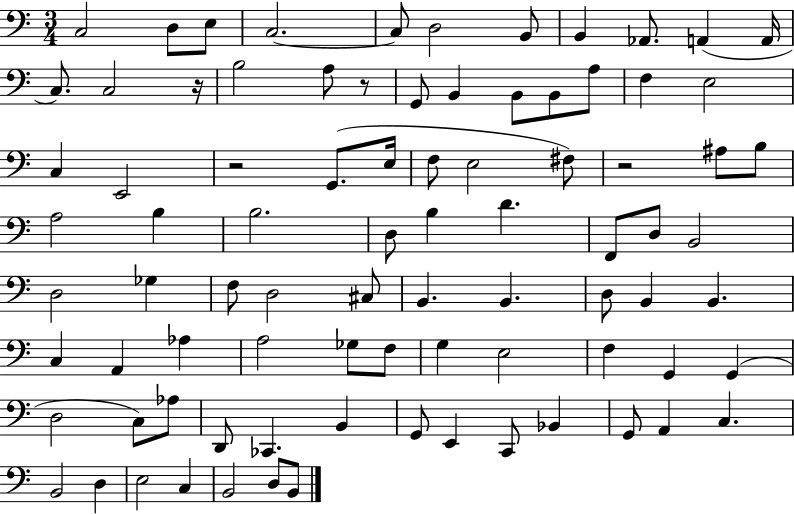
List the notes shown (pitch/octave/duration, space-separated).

C3/h D3/e E3/e C3/h. C3/e D3/h B2/e B2/q Ab2/e. A2/q A2/s C3/e. C3/h R/s B3/h A3/e R/e G2/e B2/q B2/e B2/e A3/e F3/q E3/h C3/q E2/h R/h G2/e. E3/s F3/e E3/h F#3/e R/h A#3/e B3/e A3/h B3/q B3/h. D3/e B3/q D4/q. F2/e D3/e B2/h D3/h Gb3/q F3/e D3/h C#3/e B2/q. B2/q. D3/e B2/q B2/q. C3/q A2/q Ab3/q A3/h Gb3/e F3/e G3/q E3/h F3/q G2/q G2/q D3/h C3/e Ab3/e D2/e Cb2/q. B2/q G2/e E2/q C2/e Bb2/q G2/e A2/q C3/q. B2/h D3/q E3/h C3/q B2/h D3/e B2/e